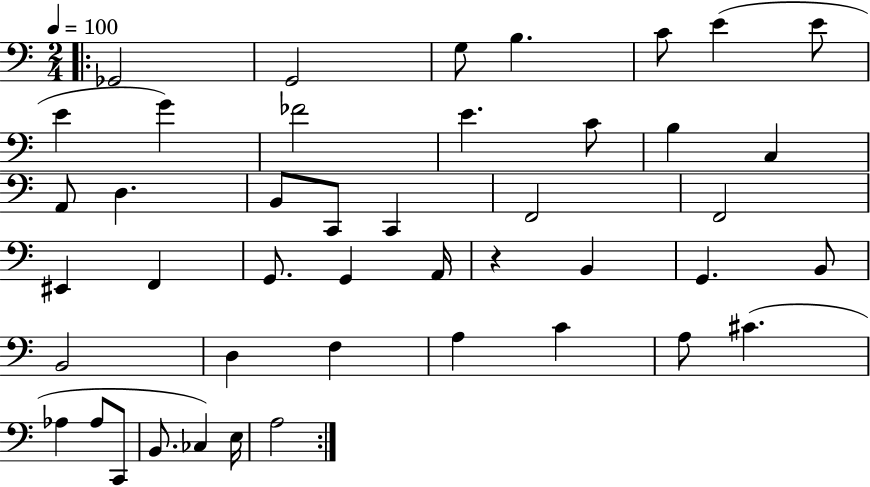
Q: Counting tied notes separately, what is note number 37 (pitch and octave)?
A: Ab3